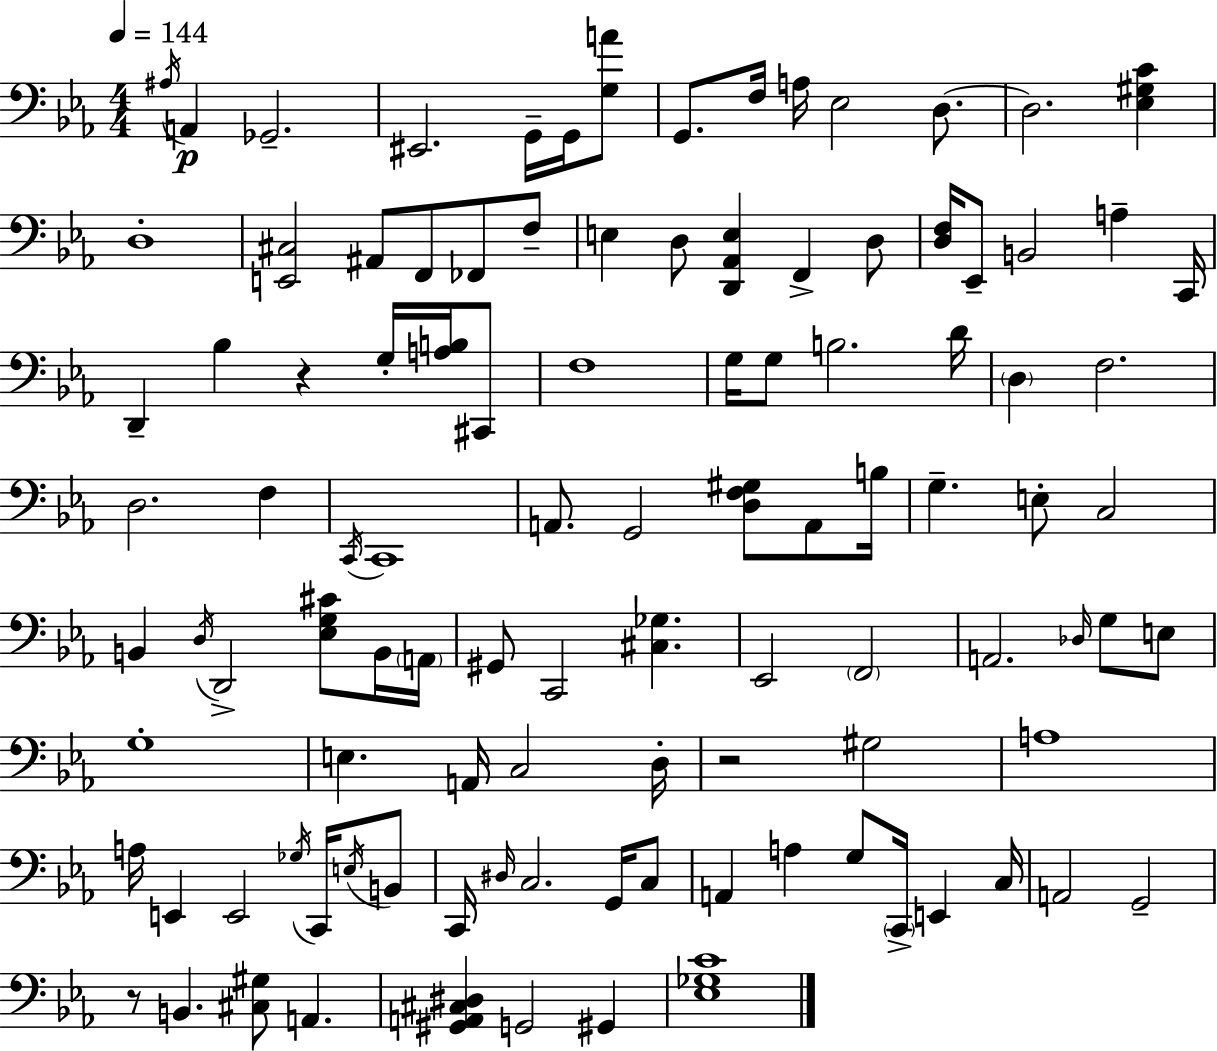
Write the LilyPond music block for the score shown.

{
  \clef bass
  \numericTimeSignature
  \time 4/4
  \key ees \major
  \tempo 4 = 144
  \acciaccatura { ais16 }\p a,4 ges,2.-- | eis,2. g,16-- g,16 <g a'>8 | g,8. f16 a16 ees2 d8.~ | d2. <ees gis c'>4 | \break d1-. | <e, cis>2 ais,8 f,8 fes,8 f8-- | e4 d8 <d, aes, e>4 f,4-> d8 | <d f>16 ees,8-- b,2 a4-- c,16 | \break d,4-- bes4 r4 g16-. <a b>16 cis,8 | f1 | g16 g8 b2. d'16 | \parenthesize d4 f2. | \break d2. f4 | \acciaccatura { c,16 } c,1 | a,8. g,2 <d f gis>8 a,8 b16 | g4.-- e8-. c2 | \break b,4 \acciaccatura { d16 } d,2-> <ees g cis'>8 b,16 \parenthesize a,16 | gis,8 c,2 <cis ges>4. | ees,2 \parenthesize f,2 | a,2. \grace { des16 } g8 e8 | \break g1-. | e4. a,16 c2 d16-. | r2 gis2 | a1 | \break a16 e,4 e,2 \acciaccatura { ges16 } c,16 \acciaccatura { e16 } b,8 | c,16 \grace { dis16 } c2. g,16 c8 | a,4 a4 g8 \parenthesize c,16-> e,4 c16 | a,2 g,2-- | \break r8 b,4. <cis gis>8 a,4. | <gis, a, cis dis>4 g,2 gis,4 | <ees ges c'>1 | \bar "|."
}